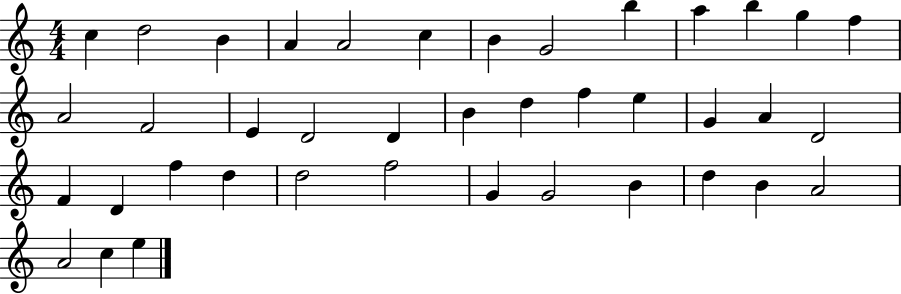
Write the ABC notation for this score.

X:1
T:
M:4/4
L:1/8
K:C
c2 d4 B2 | A2 A4 c2 | B2 G4 b2 | a2 b2 g2 f2 |
A4 F4 | E2 D4 D2 | B2 d2 f2 e2 | G2 A2 D4 |
F2 D2 f2 d2 | d4 f4 | G2 G4 B2 | d2 B2 A4 |
A4 c2 e2 |]